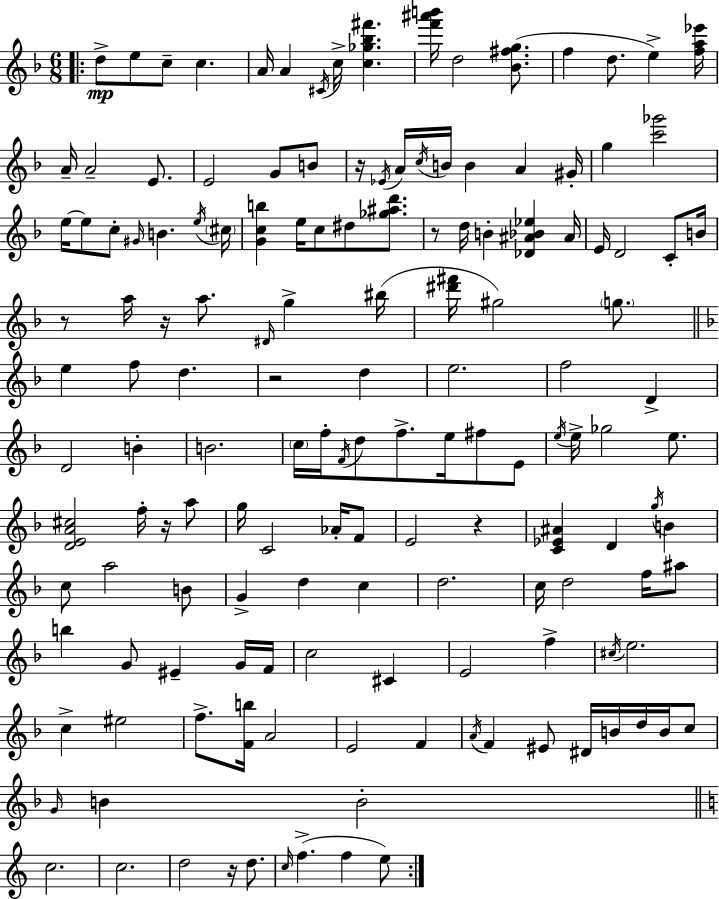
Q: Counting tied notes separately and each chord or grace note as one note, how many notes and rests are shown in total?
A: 149